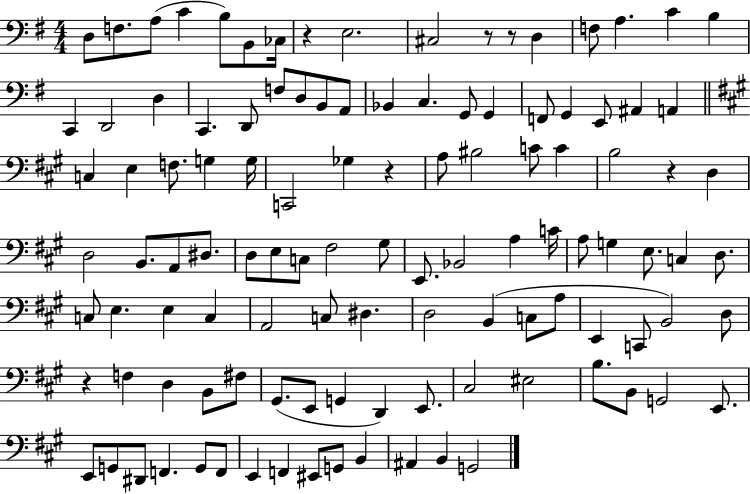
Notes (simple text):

D3/e F3/e. A3/e C4/q B3/e B2/e Cb3/s R/q E3/h. C#3/h R/e R/e D3/q F3/e A3/q. C4/q B3/q C2/q D2/h D3/q C2/q. D2/e F3/e D3/e B2/e A2/e Bb2/q C3/q. G2/e G2/q F2/e G2/q E2/e A#2/q A2/q C3/q E3/q F3/e. G3/q G3/s C2/h Gb3/q R/q A3/e B#3/h C4/e C4/q B3/h R/q D3/q D3/h B2/e. A2/e D#3/e. D3/e E3/e C3/e F#3/h G#3/e E2/e. Bb2/h A3/q C4/s A3/e G3/q E3/e. C3/q D3/e. C3/e E3/q. E3/q C3/q A2/h C3/e D#3/q. D3/h B2/q C3/e A3/e E2/q C2/e B2/h D3/e R/q F3/q D3/q B2/e F#3/e G#2/e. E2/e G2/q D2/q E2/e. C#3/h E#3/h B3/e. B2/e G2/h E2/e. E2/e G2/e D#2/e F2/q. G2/e F2/e E2/q F2/q E#2/e G2/e B2/q A#2/q B2/q G2/h